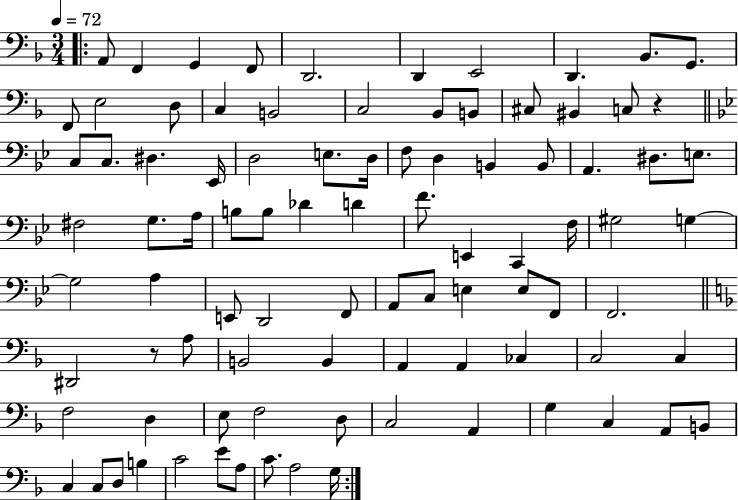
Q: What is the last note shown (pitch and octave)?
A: G3